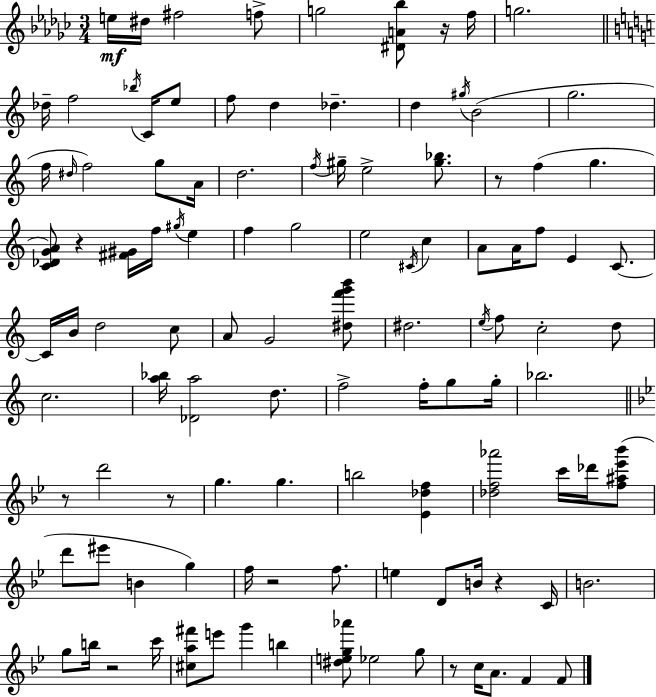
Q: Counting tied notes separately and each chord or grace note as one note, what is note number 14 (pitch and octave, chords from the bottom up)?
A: F5